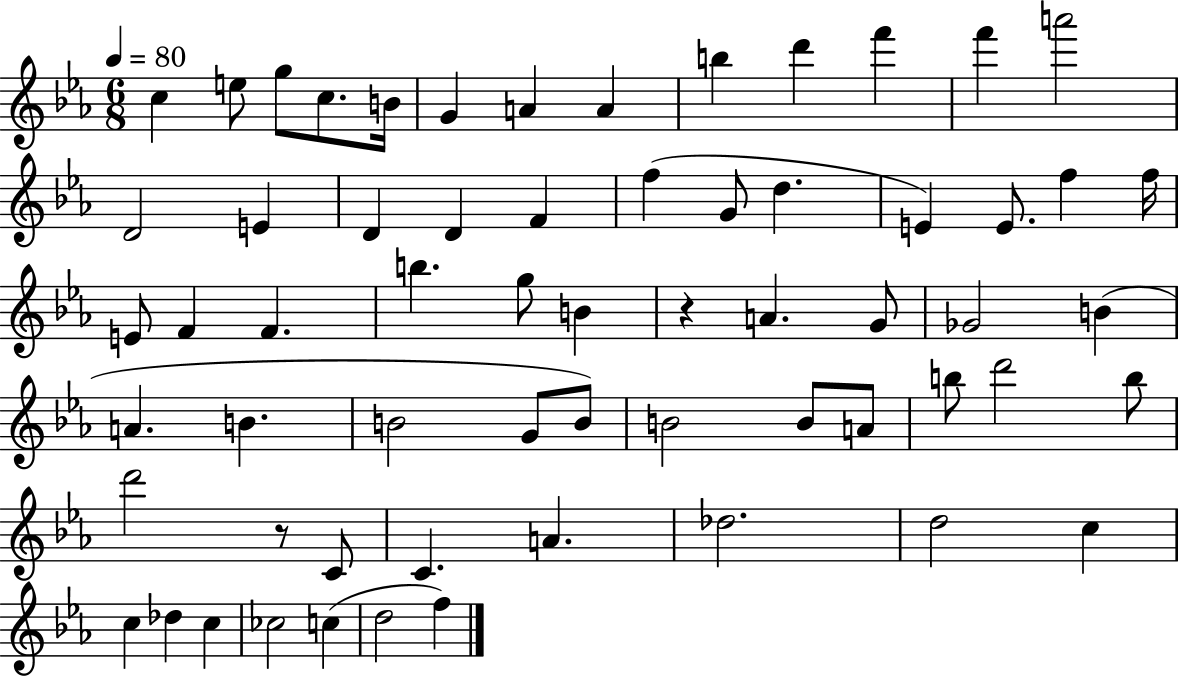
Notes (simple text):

C5/q E5/e G5/e C5/e. B4/s G4/q A4/q A4/q B5/q D6/q F6/q F6/q A6/h D4/h E4/q D4/q D4/q F4/q F5/q G4/e D5/q. E4/q E4/e. F5/q F5/s E4/e F4/q F4/q. B5/q. G5/e B4/q R/q A4/q. G4/e Gb4/h B4/q A4/q. B4/q. B4/h G4/e B4/e B4/h B4/e A4/e B5/e D6/h B5/e D6/h R/e C4/e C4/q. A4/q. Db5/h. D5/h C5/q C5/q Db5/q C5/q Cb5/h C5/q D5/h F5/q